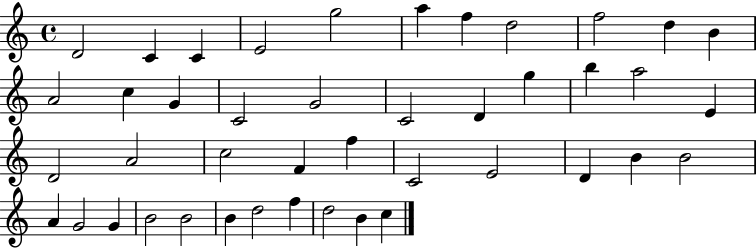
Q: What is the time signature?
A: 4/4